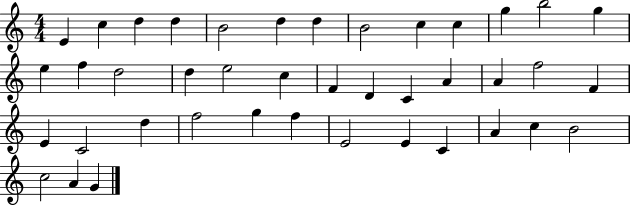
E4/q C5/q D5/q D5/q B4/h D5/q D5/q B4/h C5/q C5/q G5/q B5/h G5/q E5/q F5/q D5/h D5/q E5/h C5/q F4/q D4/q C4/q A4/q A4/q F5/h F4/q E4/q C4/h D5/q F5/h G5/q F5/q E4/h E4/q C4/q A4/q C5/q B4/h C5/h A4/q G4/q